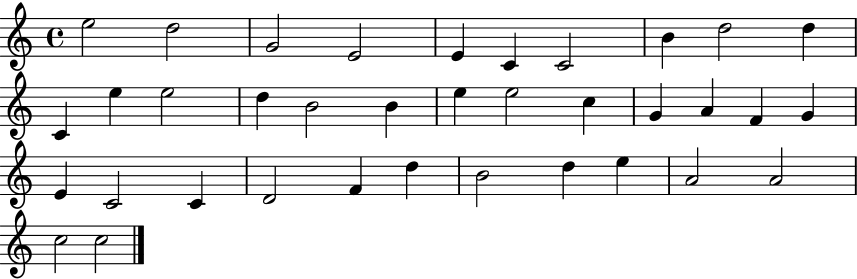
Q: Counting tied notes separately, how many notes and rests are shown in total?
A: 36